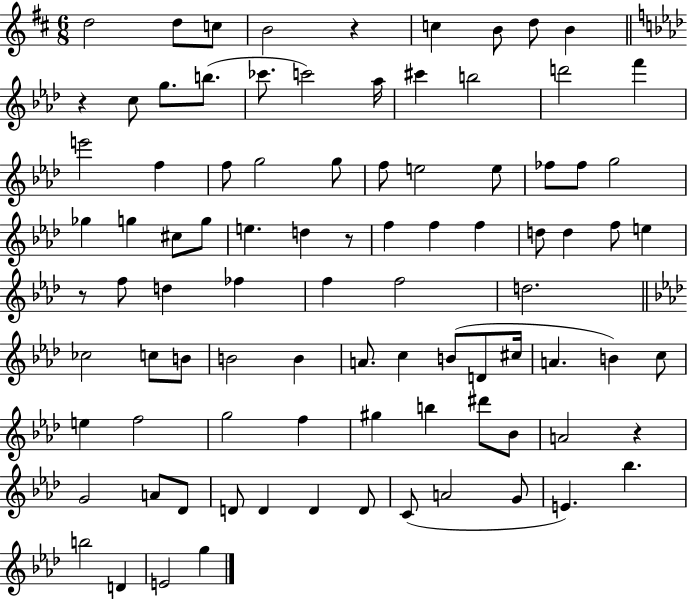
D5/h D5/e C5/e B4/h R/q C5/q B4/e D5/e B4/q R/q C5/e G5/e. B5/e. Cb6/e. C6/h Ab5/s C#6/q B5/h D6/h F6/q E6/h F5/q F5/e G5/h G5/e F5/e E5/h E5/e Fb5/e Fb5/e G5/h Gb5/q G5/q C#5/e G5/e E5/q. D5/q R/e F5/q F5/q F5/q D5/e D5/q F5/e E5/q R/e F5/e D5/q Fb5/q F5/q F5/h D5/h. Cb5/h C5/e B4/e B4/h B4/q A4/e. C5/q B4/e D4/e C#5/s A4/q. B4/q C5/e E5/q F5/h G5/h F5/q G#5/q B5/q D#6/e Bb4/e A4/h R/q G4/h A4/e Db4/e D4/e D4/q D4/q D4/e C4/e A4/h G4/e E4/q. Bb5/q. B5/h D4/q E4/h G5/q